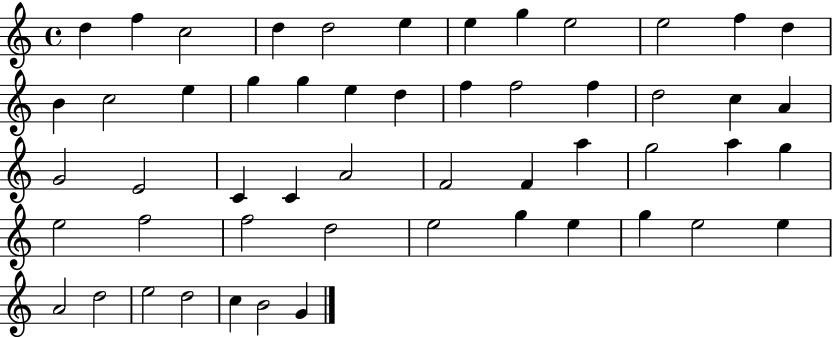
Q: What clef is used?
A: treble